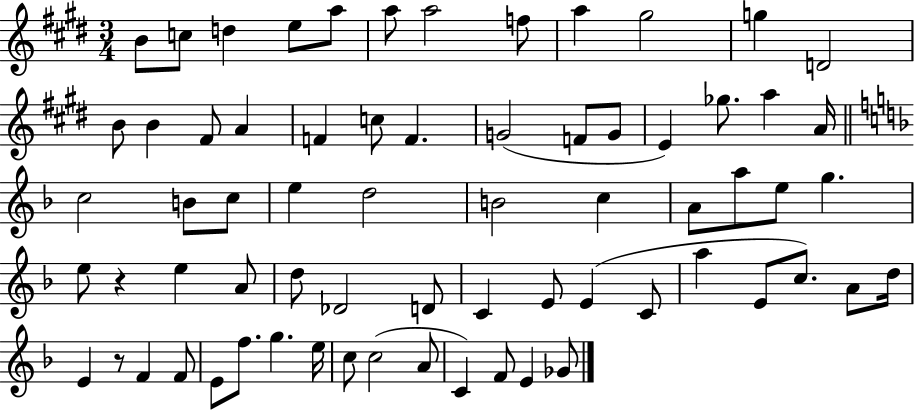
{
  \clef treble
  \numericTimeSignature
  \time 3/4
  \key e \major
  b'8 c''8 d''4 e''8 a''8 | a''8 a''2 f''8 | a''4 gis''2 | g''4 d'2 | \break b'8 b'4 fis'8 a'4 | f'4 c''8 f'4. | g'2( f'8 g'8 | e'4) ges''8. a''4 a'16 | \break \bar "||" \break \key d \minor c''2 b'8 c''8 | e''4 d''2 | b'2 c''4 | a'8 a''8 e''8 g''4. | \break e''8 r4 e''4 a'8 | d''8 des'2 d'8 | c'4 e'8 e'4( c'8 | a''4 e'8 c''8.) a'8 d''16 | \break e'4 r8 f'4 f'8 | e'8 f''8. g''4. e''16 | c''8 c''2( a'8 | c'4) f'8 e'4 ges'8 | \break \bar "|."
}